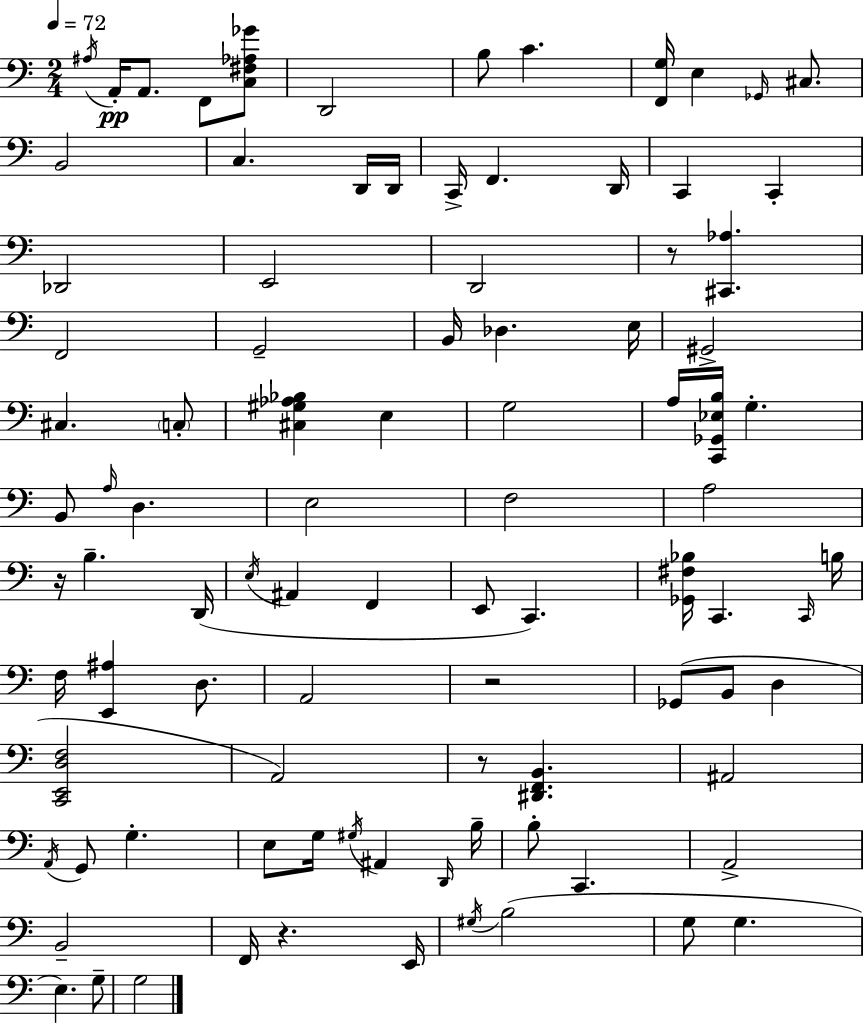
{A#3/s} A2/s A2/e. F2/e [C3,F#3,Ab3,Gb4]/e D2/h B3/e C4/q. [F2,G3]/s E3/q {Gb2/s} C#3/e. B2/h C3/q. D2/s D2/s C2/s F2/q. D2/s C2/q C2/q Db2/h E2/h D2/h R/e [C#2,Ab3]/q. F2/h G2/h B2/s Db3/q. E3/s G#2/h C#3/q. C3/e [C#3,G#3,Ab3,Bb3]/q E3/q G3/h A3/s [C2,Gb2,Eb3,B3]/s G3/q. B2/e {A3/s} D3/q. E3/h F3/h A3/h R/s B3/q. D2/s {E3/s} A#2/q F2/q E2/e C2/q. [Gb2,F#3,Bb3]/s C2/q. {C2/s} B3/s F3/s [E2,A#3]/q D3/e. A2/h R/h Gb2/e B2/e D3/q [C2,E2,D3,F3]/h A2/h R/e [D#2,F2,B2]/q. A#2/h {A2/s} G2/e G3/q. E3/e G3/s {G#3/s} A#2/q {D2/s} B3/s B3/e C2/q. A2/h B2/h F2/s R/q. E2/s {G#3/s} B3/h G3/e G3/q. E3/q. G3/e G3/h